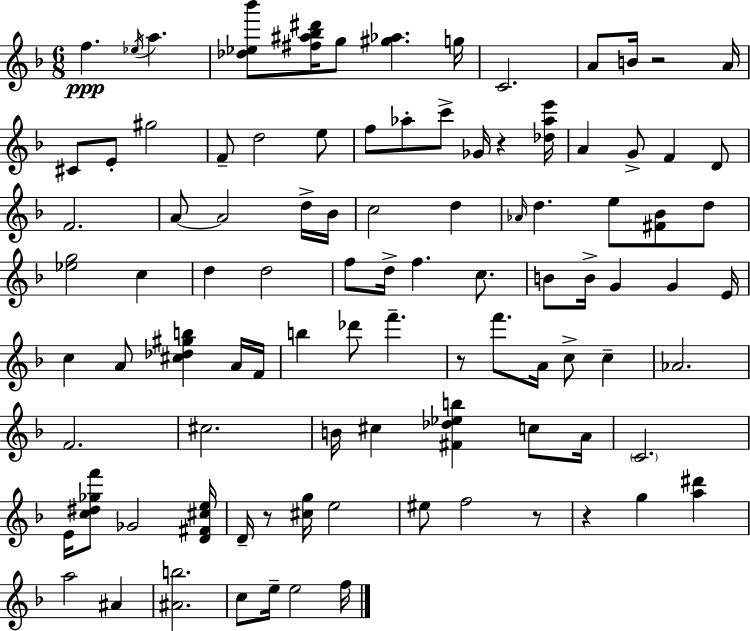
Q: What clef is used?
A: treble